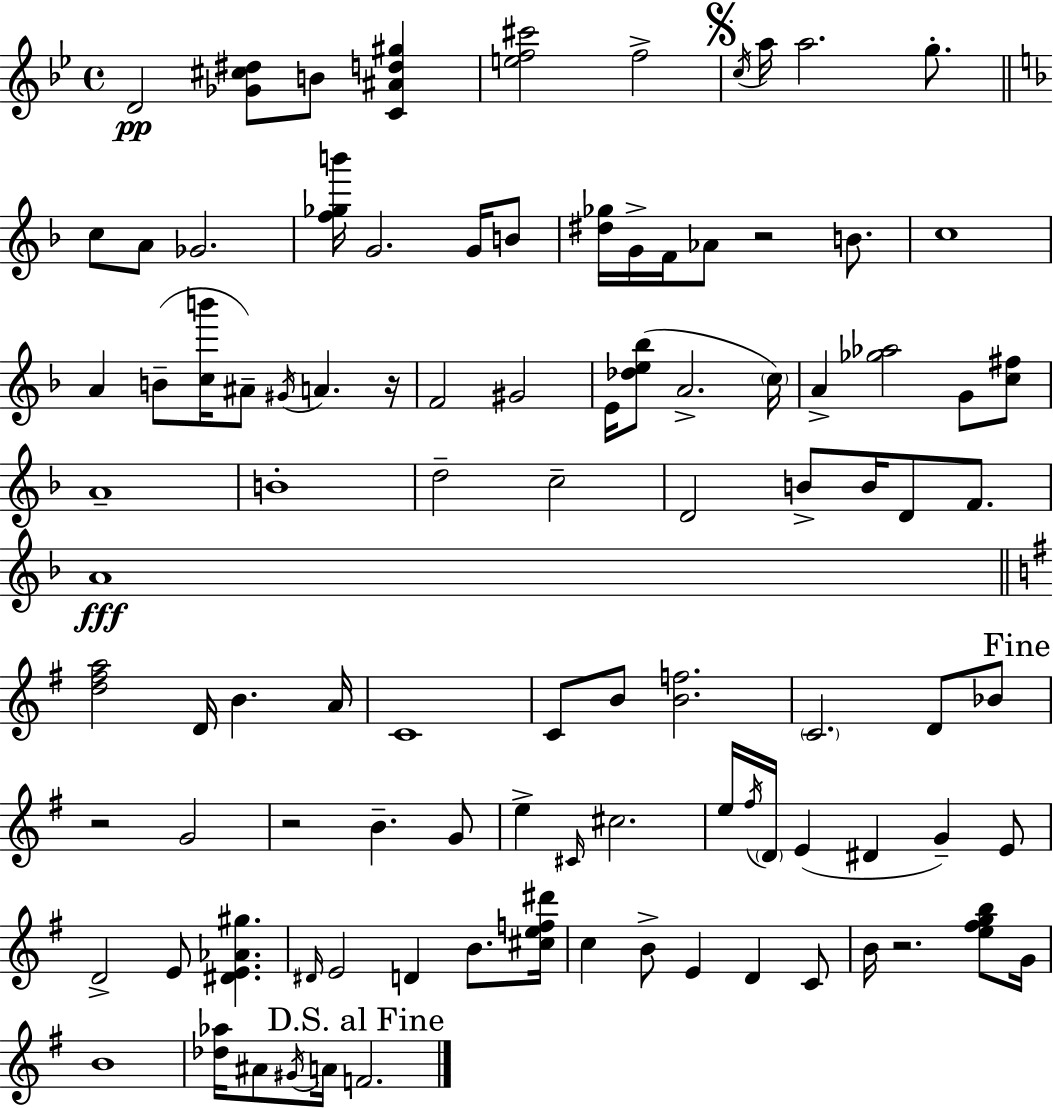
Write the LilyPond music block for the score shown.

{
  \clef treble
  \time 4/4
  \defaultTimeSignature
  \key g \minor
  d'2\pp <ges' cis'' dis''>8 b'8 <c' ais' d'' gis''>4 | <e'' f'' cis'''>2 f''2-> | \mark \markup { \musicglyph "scripts.segno" } \acciaccatura { c''16 } a''16 a''2. g''8.-. | \bar "||" \break \key f \major c''8 a'8 ges'2. | <f'' ges'' b'''>16 g'2. g'16 b'8 | <dis'' ges''>16 g'16-> f'16 aes'8 r2 b'8. | c''1 | \break a'4 b'8--( <c'' b'''>16 ais'8--) \acciaccatura { gis'16 } a'4. r16 | f'2 gis'2 | e'16 <des'' e'' bes''>8( a'2.-> \parenthesize c''16) | a'4-> <ges'' aes''>2 g'8 <c'' fis''>8 | \break a'1-- | b'1-. | d''2-- c''2-- | d'2 b'8-> b'16 d'8 f'8. | \break a'1\fff | \bar "||" \break \key g \major <d'' fis'' a''>2 d'16 b'4. a'16 | c'1 | c'8 b'8 <b' f''>2. | \parenthesize c'2. d'8 bes'8 | \break \once \override Score.RehearsalMark.break-visibility = #begin-of-line-invisible \once \override Score.RehearsalMark.self-alignment-X = #RIGHT \mark "Fine" r2 g'2 | r2 b'4.-- g'8 | e''4-> \grace { cis'16 } cis''2. | e''16 \acciaccatura { fis''16 } \parenthesize d'16 e'4( dis'4 g'4--) e'8 | \break d'2-> e'8 <dis' e' aes' gis''>4. | \grace { dis'16 } e'2 d'4 b'8. <cis'' e'' f'' dis'''>16 | c''4 b'8-> e'4 d'4 c'8 | b'16 r2. <e'' fis'' g'' b''>8 g'16 | \break b'1 | <des'' aes''>16 ais'8 \acciaccatura { gis'16 } a'16 f'2. | \once \override Score.RehearsalMark.break-visibility = #begin-of-line-invisible \once \override Score.RehearsalMark.self-alignment-X = #RIGHT \mark "D.S. al Fine" \bar "|."
}